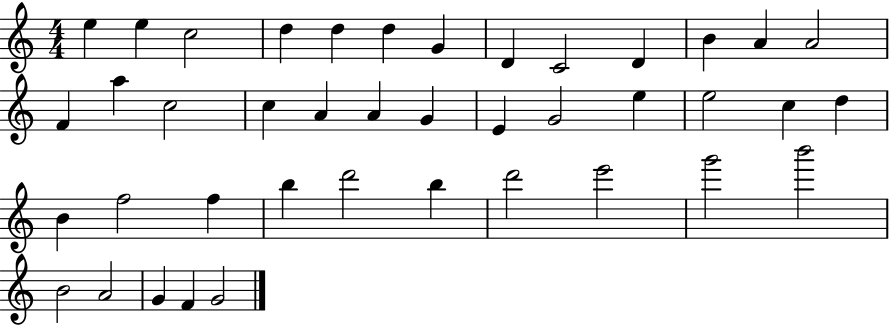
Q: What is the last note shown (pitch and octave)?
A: G4